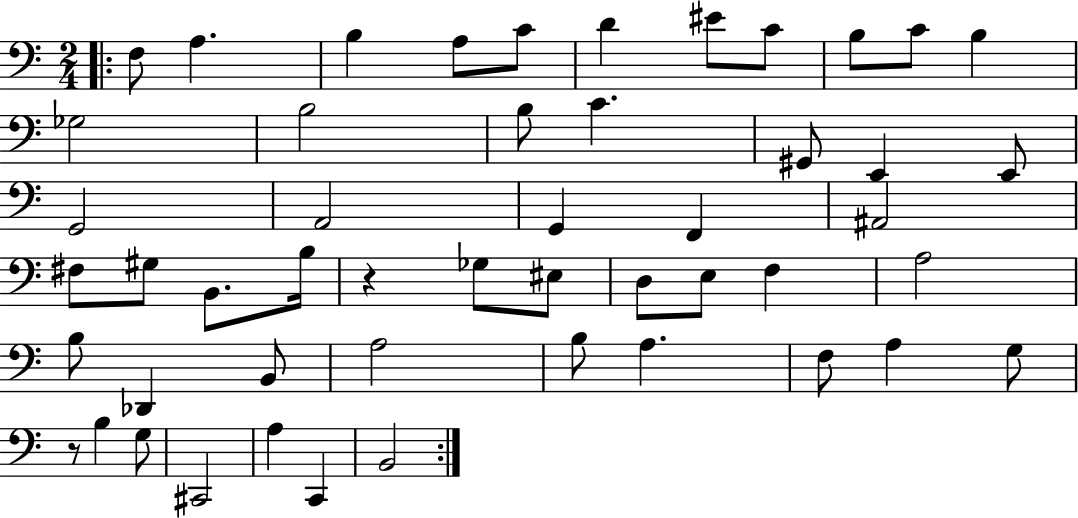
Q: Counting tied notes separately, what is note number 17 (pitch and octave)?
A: E2